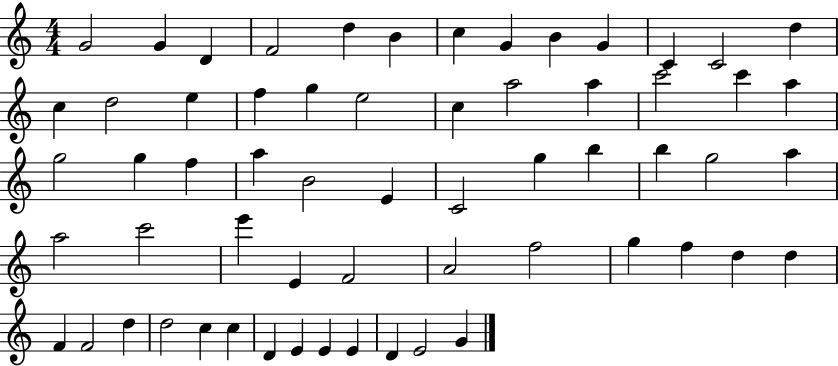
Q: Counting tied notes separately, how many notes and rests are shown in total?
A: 61